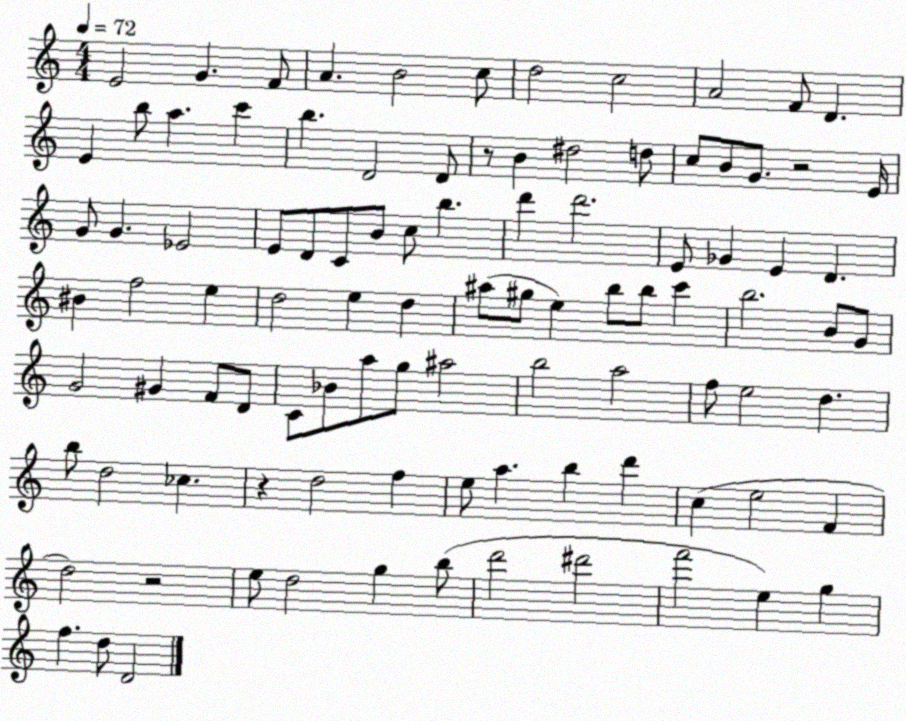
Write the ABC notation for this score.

X:1
T:
M:4/4
L:1/8
Q:1/4=72
K:C
E4 G3 F | A3 B4 c | d4 c4 | A4 F D3 |
E2 b a3 c'2 | b3 D4 D | z B2 ^d4 =d | c B G3/2 z4 E/2 |
G G3 _E4 | E D C B c b3 | d'2 d'6 | E _G2 E2 D3 |
^B2 f4 e2 | d4 e2 d2 | (^a ^g e2) b b c'2 | b6 B G |
G4 ^G2 F D | C _B a g ^a4 | b4 a4 | f e4 d3 |
b d4 _c3 | z2 d4 f2 | e a3 b2 d'2 | (c2 e4 F2 |
d4) z4 | e d4 g2 (b | d'4 ^d'4 | f'4 e2) g2 |
f3 d D4 |]